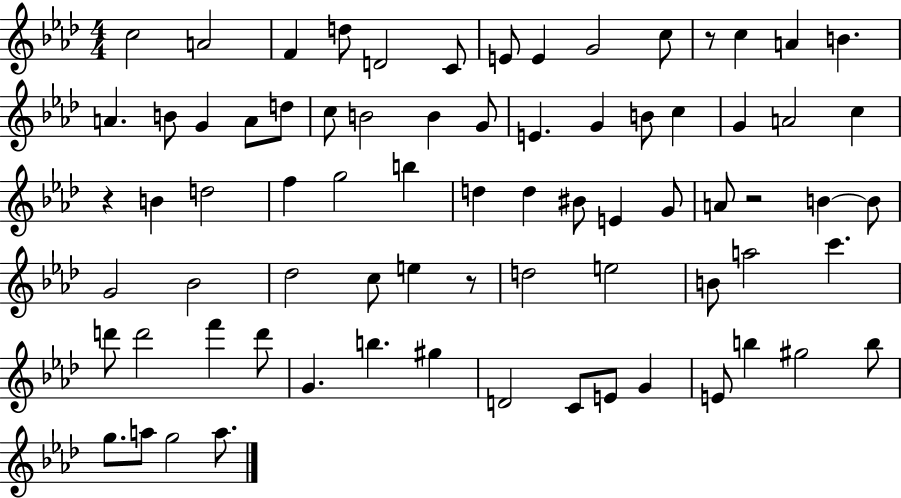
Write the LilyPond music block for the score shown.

{
  \clef treble
  \numericTimeSignature
  \time 4/4
  \key aes \major
  c''2 a'2 | f'4 d''8 d'2 c'8 | e'8 e'4 g'2 c''8 | r8 c''4 a'4 b'4. | \break a'4. b'8 g'4 a'8 d''8 | c''8 b'2 b'4 g'8 | e'4. g'4 b'8 c''4 | g'4 a'2 c''4 | \break r4 b'4 d''2 | f''4 g''2 b''4 | d''4 d''4 bis'8 e'4 g'8 | a'8 r2 b'4~ b'8 | \break g'2 bes'2 | des''2 c''8 e''4 r8 | d''2 e''2 | b'8 a''2 c'''4. | \break d'''8 d'''2 f'''4 d'''8 | g'4. b''4. gis''4 | d'2 c'8 e'8 g'4 | e'8 b''4 gis''2 b''8 | \break g''8. a''8 g''2 a''8. | \bar "|."
}